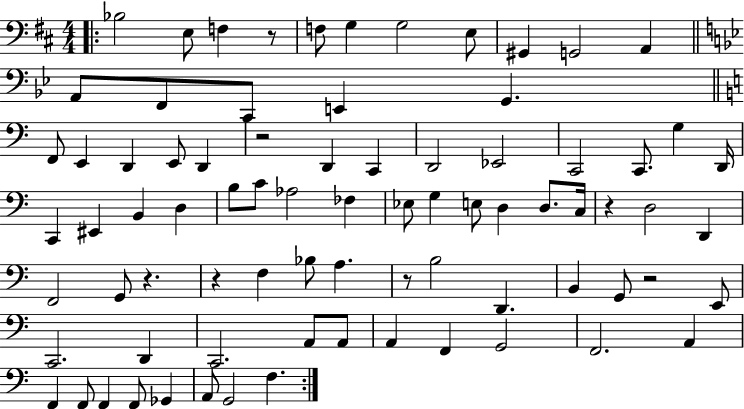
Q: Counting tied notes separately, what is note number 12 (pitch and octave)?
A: F2